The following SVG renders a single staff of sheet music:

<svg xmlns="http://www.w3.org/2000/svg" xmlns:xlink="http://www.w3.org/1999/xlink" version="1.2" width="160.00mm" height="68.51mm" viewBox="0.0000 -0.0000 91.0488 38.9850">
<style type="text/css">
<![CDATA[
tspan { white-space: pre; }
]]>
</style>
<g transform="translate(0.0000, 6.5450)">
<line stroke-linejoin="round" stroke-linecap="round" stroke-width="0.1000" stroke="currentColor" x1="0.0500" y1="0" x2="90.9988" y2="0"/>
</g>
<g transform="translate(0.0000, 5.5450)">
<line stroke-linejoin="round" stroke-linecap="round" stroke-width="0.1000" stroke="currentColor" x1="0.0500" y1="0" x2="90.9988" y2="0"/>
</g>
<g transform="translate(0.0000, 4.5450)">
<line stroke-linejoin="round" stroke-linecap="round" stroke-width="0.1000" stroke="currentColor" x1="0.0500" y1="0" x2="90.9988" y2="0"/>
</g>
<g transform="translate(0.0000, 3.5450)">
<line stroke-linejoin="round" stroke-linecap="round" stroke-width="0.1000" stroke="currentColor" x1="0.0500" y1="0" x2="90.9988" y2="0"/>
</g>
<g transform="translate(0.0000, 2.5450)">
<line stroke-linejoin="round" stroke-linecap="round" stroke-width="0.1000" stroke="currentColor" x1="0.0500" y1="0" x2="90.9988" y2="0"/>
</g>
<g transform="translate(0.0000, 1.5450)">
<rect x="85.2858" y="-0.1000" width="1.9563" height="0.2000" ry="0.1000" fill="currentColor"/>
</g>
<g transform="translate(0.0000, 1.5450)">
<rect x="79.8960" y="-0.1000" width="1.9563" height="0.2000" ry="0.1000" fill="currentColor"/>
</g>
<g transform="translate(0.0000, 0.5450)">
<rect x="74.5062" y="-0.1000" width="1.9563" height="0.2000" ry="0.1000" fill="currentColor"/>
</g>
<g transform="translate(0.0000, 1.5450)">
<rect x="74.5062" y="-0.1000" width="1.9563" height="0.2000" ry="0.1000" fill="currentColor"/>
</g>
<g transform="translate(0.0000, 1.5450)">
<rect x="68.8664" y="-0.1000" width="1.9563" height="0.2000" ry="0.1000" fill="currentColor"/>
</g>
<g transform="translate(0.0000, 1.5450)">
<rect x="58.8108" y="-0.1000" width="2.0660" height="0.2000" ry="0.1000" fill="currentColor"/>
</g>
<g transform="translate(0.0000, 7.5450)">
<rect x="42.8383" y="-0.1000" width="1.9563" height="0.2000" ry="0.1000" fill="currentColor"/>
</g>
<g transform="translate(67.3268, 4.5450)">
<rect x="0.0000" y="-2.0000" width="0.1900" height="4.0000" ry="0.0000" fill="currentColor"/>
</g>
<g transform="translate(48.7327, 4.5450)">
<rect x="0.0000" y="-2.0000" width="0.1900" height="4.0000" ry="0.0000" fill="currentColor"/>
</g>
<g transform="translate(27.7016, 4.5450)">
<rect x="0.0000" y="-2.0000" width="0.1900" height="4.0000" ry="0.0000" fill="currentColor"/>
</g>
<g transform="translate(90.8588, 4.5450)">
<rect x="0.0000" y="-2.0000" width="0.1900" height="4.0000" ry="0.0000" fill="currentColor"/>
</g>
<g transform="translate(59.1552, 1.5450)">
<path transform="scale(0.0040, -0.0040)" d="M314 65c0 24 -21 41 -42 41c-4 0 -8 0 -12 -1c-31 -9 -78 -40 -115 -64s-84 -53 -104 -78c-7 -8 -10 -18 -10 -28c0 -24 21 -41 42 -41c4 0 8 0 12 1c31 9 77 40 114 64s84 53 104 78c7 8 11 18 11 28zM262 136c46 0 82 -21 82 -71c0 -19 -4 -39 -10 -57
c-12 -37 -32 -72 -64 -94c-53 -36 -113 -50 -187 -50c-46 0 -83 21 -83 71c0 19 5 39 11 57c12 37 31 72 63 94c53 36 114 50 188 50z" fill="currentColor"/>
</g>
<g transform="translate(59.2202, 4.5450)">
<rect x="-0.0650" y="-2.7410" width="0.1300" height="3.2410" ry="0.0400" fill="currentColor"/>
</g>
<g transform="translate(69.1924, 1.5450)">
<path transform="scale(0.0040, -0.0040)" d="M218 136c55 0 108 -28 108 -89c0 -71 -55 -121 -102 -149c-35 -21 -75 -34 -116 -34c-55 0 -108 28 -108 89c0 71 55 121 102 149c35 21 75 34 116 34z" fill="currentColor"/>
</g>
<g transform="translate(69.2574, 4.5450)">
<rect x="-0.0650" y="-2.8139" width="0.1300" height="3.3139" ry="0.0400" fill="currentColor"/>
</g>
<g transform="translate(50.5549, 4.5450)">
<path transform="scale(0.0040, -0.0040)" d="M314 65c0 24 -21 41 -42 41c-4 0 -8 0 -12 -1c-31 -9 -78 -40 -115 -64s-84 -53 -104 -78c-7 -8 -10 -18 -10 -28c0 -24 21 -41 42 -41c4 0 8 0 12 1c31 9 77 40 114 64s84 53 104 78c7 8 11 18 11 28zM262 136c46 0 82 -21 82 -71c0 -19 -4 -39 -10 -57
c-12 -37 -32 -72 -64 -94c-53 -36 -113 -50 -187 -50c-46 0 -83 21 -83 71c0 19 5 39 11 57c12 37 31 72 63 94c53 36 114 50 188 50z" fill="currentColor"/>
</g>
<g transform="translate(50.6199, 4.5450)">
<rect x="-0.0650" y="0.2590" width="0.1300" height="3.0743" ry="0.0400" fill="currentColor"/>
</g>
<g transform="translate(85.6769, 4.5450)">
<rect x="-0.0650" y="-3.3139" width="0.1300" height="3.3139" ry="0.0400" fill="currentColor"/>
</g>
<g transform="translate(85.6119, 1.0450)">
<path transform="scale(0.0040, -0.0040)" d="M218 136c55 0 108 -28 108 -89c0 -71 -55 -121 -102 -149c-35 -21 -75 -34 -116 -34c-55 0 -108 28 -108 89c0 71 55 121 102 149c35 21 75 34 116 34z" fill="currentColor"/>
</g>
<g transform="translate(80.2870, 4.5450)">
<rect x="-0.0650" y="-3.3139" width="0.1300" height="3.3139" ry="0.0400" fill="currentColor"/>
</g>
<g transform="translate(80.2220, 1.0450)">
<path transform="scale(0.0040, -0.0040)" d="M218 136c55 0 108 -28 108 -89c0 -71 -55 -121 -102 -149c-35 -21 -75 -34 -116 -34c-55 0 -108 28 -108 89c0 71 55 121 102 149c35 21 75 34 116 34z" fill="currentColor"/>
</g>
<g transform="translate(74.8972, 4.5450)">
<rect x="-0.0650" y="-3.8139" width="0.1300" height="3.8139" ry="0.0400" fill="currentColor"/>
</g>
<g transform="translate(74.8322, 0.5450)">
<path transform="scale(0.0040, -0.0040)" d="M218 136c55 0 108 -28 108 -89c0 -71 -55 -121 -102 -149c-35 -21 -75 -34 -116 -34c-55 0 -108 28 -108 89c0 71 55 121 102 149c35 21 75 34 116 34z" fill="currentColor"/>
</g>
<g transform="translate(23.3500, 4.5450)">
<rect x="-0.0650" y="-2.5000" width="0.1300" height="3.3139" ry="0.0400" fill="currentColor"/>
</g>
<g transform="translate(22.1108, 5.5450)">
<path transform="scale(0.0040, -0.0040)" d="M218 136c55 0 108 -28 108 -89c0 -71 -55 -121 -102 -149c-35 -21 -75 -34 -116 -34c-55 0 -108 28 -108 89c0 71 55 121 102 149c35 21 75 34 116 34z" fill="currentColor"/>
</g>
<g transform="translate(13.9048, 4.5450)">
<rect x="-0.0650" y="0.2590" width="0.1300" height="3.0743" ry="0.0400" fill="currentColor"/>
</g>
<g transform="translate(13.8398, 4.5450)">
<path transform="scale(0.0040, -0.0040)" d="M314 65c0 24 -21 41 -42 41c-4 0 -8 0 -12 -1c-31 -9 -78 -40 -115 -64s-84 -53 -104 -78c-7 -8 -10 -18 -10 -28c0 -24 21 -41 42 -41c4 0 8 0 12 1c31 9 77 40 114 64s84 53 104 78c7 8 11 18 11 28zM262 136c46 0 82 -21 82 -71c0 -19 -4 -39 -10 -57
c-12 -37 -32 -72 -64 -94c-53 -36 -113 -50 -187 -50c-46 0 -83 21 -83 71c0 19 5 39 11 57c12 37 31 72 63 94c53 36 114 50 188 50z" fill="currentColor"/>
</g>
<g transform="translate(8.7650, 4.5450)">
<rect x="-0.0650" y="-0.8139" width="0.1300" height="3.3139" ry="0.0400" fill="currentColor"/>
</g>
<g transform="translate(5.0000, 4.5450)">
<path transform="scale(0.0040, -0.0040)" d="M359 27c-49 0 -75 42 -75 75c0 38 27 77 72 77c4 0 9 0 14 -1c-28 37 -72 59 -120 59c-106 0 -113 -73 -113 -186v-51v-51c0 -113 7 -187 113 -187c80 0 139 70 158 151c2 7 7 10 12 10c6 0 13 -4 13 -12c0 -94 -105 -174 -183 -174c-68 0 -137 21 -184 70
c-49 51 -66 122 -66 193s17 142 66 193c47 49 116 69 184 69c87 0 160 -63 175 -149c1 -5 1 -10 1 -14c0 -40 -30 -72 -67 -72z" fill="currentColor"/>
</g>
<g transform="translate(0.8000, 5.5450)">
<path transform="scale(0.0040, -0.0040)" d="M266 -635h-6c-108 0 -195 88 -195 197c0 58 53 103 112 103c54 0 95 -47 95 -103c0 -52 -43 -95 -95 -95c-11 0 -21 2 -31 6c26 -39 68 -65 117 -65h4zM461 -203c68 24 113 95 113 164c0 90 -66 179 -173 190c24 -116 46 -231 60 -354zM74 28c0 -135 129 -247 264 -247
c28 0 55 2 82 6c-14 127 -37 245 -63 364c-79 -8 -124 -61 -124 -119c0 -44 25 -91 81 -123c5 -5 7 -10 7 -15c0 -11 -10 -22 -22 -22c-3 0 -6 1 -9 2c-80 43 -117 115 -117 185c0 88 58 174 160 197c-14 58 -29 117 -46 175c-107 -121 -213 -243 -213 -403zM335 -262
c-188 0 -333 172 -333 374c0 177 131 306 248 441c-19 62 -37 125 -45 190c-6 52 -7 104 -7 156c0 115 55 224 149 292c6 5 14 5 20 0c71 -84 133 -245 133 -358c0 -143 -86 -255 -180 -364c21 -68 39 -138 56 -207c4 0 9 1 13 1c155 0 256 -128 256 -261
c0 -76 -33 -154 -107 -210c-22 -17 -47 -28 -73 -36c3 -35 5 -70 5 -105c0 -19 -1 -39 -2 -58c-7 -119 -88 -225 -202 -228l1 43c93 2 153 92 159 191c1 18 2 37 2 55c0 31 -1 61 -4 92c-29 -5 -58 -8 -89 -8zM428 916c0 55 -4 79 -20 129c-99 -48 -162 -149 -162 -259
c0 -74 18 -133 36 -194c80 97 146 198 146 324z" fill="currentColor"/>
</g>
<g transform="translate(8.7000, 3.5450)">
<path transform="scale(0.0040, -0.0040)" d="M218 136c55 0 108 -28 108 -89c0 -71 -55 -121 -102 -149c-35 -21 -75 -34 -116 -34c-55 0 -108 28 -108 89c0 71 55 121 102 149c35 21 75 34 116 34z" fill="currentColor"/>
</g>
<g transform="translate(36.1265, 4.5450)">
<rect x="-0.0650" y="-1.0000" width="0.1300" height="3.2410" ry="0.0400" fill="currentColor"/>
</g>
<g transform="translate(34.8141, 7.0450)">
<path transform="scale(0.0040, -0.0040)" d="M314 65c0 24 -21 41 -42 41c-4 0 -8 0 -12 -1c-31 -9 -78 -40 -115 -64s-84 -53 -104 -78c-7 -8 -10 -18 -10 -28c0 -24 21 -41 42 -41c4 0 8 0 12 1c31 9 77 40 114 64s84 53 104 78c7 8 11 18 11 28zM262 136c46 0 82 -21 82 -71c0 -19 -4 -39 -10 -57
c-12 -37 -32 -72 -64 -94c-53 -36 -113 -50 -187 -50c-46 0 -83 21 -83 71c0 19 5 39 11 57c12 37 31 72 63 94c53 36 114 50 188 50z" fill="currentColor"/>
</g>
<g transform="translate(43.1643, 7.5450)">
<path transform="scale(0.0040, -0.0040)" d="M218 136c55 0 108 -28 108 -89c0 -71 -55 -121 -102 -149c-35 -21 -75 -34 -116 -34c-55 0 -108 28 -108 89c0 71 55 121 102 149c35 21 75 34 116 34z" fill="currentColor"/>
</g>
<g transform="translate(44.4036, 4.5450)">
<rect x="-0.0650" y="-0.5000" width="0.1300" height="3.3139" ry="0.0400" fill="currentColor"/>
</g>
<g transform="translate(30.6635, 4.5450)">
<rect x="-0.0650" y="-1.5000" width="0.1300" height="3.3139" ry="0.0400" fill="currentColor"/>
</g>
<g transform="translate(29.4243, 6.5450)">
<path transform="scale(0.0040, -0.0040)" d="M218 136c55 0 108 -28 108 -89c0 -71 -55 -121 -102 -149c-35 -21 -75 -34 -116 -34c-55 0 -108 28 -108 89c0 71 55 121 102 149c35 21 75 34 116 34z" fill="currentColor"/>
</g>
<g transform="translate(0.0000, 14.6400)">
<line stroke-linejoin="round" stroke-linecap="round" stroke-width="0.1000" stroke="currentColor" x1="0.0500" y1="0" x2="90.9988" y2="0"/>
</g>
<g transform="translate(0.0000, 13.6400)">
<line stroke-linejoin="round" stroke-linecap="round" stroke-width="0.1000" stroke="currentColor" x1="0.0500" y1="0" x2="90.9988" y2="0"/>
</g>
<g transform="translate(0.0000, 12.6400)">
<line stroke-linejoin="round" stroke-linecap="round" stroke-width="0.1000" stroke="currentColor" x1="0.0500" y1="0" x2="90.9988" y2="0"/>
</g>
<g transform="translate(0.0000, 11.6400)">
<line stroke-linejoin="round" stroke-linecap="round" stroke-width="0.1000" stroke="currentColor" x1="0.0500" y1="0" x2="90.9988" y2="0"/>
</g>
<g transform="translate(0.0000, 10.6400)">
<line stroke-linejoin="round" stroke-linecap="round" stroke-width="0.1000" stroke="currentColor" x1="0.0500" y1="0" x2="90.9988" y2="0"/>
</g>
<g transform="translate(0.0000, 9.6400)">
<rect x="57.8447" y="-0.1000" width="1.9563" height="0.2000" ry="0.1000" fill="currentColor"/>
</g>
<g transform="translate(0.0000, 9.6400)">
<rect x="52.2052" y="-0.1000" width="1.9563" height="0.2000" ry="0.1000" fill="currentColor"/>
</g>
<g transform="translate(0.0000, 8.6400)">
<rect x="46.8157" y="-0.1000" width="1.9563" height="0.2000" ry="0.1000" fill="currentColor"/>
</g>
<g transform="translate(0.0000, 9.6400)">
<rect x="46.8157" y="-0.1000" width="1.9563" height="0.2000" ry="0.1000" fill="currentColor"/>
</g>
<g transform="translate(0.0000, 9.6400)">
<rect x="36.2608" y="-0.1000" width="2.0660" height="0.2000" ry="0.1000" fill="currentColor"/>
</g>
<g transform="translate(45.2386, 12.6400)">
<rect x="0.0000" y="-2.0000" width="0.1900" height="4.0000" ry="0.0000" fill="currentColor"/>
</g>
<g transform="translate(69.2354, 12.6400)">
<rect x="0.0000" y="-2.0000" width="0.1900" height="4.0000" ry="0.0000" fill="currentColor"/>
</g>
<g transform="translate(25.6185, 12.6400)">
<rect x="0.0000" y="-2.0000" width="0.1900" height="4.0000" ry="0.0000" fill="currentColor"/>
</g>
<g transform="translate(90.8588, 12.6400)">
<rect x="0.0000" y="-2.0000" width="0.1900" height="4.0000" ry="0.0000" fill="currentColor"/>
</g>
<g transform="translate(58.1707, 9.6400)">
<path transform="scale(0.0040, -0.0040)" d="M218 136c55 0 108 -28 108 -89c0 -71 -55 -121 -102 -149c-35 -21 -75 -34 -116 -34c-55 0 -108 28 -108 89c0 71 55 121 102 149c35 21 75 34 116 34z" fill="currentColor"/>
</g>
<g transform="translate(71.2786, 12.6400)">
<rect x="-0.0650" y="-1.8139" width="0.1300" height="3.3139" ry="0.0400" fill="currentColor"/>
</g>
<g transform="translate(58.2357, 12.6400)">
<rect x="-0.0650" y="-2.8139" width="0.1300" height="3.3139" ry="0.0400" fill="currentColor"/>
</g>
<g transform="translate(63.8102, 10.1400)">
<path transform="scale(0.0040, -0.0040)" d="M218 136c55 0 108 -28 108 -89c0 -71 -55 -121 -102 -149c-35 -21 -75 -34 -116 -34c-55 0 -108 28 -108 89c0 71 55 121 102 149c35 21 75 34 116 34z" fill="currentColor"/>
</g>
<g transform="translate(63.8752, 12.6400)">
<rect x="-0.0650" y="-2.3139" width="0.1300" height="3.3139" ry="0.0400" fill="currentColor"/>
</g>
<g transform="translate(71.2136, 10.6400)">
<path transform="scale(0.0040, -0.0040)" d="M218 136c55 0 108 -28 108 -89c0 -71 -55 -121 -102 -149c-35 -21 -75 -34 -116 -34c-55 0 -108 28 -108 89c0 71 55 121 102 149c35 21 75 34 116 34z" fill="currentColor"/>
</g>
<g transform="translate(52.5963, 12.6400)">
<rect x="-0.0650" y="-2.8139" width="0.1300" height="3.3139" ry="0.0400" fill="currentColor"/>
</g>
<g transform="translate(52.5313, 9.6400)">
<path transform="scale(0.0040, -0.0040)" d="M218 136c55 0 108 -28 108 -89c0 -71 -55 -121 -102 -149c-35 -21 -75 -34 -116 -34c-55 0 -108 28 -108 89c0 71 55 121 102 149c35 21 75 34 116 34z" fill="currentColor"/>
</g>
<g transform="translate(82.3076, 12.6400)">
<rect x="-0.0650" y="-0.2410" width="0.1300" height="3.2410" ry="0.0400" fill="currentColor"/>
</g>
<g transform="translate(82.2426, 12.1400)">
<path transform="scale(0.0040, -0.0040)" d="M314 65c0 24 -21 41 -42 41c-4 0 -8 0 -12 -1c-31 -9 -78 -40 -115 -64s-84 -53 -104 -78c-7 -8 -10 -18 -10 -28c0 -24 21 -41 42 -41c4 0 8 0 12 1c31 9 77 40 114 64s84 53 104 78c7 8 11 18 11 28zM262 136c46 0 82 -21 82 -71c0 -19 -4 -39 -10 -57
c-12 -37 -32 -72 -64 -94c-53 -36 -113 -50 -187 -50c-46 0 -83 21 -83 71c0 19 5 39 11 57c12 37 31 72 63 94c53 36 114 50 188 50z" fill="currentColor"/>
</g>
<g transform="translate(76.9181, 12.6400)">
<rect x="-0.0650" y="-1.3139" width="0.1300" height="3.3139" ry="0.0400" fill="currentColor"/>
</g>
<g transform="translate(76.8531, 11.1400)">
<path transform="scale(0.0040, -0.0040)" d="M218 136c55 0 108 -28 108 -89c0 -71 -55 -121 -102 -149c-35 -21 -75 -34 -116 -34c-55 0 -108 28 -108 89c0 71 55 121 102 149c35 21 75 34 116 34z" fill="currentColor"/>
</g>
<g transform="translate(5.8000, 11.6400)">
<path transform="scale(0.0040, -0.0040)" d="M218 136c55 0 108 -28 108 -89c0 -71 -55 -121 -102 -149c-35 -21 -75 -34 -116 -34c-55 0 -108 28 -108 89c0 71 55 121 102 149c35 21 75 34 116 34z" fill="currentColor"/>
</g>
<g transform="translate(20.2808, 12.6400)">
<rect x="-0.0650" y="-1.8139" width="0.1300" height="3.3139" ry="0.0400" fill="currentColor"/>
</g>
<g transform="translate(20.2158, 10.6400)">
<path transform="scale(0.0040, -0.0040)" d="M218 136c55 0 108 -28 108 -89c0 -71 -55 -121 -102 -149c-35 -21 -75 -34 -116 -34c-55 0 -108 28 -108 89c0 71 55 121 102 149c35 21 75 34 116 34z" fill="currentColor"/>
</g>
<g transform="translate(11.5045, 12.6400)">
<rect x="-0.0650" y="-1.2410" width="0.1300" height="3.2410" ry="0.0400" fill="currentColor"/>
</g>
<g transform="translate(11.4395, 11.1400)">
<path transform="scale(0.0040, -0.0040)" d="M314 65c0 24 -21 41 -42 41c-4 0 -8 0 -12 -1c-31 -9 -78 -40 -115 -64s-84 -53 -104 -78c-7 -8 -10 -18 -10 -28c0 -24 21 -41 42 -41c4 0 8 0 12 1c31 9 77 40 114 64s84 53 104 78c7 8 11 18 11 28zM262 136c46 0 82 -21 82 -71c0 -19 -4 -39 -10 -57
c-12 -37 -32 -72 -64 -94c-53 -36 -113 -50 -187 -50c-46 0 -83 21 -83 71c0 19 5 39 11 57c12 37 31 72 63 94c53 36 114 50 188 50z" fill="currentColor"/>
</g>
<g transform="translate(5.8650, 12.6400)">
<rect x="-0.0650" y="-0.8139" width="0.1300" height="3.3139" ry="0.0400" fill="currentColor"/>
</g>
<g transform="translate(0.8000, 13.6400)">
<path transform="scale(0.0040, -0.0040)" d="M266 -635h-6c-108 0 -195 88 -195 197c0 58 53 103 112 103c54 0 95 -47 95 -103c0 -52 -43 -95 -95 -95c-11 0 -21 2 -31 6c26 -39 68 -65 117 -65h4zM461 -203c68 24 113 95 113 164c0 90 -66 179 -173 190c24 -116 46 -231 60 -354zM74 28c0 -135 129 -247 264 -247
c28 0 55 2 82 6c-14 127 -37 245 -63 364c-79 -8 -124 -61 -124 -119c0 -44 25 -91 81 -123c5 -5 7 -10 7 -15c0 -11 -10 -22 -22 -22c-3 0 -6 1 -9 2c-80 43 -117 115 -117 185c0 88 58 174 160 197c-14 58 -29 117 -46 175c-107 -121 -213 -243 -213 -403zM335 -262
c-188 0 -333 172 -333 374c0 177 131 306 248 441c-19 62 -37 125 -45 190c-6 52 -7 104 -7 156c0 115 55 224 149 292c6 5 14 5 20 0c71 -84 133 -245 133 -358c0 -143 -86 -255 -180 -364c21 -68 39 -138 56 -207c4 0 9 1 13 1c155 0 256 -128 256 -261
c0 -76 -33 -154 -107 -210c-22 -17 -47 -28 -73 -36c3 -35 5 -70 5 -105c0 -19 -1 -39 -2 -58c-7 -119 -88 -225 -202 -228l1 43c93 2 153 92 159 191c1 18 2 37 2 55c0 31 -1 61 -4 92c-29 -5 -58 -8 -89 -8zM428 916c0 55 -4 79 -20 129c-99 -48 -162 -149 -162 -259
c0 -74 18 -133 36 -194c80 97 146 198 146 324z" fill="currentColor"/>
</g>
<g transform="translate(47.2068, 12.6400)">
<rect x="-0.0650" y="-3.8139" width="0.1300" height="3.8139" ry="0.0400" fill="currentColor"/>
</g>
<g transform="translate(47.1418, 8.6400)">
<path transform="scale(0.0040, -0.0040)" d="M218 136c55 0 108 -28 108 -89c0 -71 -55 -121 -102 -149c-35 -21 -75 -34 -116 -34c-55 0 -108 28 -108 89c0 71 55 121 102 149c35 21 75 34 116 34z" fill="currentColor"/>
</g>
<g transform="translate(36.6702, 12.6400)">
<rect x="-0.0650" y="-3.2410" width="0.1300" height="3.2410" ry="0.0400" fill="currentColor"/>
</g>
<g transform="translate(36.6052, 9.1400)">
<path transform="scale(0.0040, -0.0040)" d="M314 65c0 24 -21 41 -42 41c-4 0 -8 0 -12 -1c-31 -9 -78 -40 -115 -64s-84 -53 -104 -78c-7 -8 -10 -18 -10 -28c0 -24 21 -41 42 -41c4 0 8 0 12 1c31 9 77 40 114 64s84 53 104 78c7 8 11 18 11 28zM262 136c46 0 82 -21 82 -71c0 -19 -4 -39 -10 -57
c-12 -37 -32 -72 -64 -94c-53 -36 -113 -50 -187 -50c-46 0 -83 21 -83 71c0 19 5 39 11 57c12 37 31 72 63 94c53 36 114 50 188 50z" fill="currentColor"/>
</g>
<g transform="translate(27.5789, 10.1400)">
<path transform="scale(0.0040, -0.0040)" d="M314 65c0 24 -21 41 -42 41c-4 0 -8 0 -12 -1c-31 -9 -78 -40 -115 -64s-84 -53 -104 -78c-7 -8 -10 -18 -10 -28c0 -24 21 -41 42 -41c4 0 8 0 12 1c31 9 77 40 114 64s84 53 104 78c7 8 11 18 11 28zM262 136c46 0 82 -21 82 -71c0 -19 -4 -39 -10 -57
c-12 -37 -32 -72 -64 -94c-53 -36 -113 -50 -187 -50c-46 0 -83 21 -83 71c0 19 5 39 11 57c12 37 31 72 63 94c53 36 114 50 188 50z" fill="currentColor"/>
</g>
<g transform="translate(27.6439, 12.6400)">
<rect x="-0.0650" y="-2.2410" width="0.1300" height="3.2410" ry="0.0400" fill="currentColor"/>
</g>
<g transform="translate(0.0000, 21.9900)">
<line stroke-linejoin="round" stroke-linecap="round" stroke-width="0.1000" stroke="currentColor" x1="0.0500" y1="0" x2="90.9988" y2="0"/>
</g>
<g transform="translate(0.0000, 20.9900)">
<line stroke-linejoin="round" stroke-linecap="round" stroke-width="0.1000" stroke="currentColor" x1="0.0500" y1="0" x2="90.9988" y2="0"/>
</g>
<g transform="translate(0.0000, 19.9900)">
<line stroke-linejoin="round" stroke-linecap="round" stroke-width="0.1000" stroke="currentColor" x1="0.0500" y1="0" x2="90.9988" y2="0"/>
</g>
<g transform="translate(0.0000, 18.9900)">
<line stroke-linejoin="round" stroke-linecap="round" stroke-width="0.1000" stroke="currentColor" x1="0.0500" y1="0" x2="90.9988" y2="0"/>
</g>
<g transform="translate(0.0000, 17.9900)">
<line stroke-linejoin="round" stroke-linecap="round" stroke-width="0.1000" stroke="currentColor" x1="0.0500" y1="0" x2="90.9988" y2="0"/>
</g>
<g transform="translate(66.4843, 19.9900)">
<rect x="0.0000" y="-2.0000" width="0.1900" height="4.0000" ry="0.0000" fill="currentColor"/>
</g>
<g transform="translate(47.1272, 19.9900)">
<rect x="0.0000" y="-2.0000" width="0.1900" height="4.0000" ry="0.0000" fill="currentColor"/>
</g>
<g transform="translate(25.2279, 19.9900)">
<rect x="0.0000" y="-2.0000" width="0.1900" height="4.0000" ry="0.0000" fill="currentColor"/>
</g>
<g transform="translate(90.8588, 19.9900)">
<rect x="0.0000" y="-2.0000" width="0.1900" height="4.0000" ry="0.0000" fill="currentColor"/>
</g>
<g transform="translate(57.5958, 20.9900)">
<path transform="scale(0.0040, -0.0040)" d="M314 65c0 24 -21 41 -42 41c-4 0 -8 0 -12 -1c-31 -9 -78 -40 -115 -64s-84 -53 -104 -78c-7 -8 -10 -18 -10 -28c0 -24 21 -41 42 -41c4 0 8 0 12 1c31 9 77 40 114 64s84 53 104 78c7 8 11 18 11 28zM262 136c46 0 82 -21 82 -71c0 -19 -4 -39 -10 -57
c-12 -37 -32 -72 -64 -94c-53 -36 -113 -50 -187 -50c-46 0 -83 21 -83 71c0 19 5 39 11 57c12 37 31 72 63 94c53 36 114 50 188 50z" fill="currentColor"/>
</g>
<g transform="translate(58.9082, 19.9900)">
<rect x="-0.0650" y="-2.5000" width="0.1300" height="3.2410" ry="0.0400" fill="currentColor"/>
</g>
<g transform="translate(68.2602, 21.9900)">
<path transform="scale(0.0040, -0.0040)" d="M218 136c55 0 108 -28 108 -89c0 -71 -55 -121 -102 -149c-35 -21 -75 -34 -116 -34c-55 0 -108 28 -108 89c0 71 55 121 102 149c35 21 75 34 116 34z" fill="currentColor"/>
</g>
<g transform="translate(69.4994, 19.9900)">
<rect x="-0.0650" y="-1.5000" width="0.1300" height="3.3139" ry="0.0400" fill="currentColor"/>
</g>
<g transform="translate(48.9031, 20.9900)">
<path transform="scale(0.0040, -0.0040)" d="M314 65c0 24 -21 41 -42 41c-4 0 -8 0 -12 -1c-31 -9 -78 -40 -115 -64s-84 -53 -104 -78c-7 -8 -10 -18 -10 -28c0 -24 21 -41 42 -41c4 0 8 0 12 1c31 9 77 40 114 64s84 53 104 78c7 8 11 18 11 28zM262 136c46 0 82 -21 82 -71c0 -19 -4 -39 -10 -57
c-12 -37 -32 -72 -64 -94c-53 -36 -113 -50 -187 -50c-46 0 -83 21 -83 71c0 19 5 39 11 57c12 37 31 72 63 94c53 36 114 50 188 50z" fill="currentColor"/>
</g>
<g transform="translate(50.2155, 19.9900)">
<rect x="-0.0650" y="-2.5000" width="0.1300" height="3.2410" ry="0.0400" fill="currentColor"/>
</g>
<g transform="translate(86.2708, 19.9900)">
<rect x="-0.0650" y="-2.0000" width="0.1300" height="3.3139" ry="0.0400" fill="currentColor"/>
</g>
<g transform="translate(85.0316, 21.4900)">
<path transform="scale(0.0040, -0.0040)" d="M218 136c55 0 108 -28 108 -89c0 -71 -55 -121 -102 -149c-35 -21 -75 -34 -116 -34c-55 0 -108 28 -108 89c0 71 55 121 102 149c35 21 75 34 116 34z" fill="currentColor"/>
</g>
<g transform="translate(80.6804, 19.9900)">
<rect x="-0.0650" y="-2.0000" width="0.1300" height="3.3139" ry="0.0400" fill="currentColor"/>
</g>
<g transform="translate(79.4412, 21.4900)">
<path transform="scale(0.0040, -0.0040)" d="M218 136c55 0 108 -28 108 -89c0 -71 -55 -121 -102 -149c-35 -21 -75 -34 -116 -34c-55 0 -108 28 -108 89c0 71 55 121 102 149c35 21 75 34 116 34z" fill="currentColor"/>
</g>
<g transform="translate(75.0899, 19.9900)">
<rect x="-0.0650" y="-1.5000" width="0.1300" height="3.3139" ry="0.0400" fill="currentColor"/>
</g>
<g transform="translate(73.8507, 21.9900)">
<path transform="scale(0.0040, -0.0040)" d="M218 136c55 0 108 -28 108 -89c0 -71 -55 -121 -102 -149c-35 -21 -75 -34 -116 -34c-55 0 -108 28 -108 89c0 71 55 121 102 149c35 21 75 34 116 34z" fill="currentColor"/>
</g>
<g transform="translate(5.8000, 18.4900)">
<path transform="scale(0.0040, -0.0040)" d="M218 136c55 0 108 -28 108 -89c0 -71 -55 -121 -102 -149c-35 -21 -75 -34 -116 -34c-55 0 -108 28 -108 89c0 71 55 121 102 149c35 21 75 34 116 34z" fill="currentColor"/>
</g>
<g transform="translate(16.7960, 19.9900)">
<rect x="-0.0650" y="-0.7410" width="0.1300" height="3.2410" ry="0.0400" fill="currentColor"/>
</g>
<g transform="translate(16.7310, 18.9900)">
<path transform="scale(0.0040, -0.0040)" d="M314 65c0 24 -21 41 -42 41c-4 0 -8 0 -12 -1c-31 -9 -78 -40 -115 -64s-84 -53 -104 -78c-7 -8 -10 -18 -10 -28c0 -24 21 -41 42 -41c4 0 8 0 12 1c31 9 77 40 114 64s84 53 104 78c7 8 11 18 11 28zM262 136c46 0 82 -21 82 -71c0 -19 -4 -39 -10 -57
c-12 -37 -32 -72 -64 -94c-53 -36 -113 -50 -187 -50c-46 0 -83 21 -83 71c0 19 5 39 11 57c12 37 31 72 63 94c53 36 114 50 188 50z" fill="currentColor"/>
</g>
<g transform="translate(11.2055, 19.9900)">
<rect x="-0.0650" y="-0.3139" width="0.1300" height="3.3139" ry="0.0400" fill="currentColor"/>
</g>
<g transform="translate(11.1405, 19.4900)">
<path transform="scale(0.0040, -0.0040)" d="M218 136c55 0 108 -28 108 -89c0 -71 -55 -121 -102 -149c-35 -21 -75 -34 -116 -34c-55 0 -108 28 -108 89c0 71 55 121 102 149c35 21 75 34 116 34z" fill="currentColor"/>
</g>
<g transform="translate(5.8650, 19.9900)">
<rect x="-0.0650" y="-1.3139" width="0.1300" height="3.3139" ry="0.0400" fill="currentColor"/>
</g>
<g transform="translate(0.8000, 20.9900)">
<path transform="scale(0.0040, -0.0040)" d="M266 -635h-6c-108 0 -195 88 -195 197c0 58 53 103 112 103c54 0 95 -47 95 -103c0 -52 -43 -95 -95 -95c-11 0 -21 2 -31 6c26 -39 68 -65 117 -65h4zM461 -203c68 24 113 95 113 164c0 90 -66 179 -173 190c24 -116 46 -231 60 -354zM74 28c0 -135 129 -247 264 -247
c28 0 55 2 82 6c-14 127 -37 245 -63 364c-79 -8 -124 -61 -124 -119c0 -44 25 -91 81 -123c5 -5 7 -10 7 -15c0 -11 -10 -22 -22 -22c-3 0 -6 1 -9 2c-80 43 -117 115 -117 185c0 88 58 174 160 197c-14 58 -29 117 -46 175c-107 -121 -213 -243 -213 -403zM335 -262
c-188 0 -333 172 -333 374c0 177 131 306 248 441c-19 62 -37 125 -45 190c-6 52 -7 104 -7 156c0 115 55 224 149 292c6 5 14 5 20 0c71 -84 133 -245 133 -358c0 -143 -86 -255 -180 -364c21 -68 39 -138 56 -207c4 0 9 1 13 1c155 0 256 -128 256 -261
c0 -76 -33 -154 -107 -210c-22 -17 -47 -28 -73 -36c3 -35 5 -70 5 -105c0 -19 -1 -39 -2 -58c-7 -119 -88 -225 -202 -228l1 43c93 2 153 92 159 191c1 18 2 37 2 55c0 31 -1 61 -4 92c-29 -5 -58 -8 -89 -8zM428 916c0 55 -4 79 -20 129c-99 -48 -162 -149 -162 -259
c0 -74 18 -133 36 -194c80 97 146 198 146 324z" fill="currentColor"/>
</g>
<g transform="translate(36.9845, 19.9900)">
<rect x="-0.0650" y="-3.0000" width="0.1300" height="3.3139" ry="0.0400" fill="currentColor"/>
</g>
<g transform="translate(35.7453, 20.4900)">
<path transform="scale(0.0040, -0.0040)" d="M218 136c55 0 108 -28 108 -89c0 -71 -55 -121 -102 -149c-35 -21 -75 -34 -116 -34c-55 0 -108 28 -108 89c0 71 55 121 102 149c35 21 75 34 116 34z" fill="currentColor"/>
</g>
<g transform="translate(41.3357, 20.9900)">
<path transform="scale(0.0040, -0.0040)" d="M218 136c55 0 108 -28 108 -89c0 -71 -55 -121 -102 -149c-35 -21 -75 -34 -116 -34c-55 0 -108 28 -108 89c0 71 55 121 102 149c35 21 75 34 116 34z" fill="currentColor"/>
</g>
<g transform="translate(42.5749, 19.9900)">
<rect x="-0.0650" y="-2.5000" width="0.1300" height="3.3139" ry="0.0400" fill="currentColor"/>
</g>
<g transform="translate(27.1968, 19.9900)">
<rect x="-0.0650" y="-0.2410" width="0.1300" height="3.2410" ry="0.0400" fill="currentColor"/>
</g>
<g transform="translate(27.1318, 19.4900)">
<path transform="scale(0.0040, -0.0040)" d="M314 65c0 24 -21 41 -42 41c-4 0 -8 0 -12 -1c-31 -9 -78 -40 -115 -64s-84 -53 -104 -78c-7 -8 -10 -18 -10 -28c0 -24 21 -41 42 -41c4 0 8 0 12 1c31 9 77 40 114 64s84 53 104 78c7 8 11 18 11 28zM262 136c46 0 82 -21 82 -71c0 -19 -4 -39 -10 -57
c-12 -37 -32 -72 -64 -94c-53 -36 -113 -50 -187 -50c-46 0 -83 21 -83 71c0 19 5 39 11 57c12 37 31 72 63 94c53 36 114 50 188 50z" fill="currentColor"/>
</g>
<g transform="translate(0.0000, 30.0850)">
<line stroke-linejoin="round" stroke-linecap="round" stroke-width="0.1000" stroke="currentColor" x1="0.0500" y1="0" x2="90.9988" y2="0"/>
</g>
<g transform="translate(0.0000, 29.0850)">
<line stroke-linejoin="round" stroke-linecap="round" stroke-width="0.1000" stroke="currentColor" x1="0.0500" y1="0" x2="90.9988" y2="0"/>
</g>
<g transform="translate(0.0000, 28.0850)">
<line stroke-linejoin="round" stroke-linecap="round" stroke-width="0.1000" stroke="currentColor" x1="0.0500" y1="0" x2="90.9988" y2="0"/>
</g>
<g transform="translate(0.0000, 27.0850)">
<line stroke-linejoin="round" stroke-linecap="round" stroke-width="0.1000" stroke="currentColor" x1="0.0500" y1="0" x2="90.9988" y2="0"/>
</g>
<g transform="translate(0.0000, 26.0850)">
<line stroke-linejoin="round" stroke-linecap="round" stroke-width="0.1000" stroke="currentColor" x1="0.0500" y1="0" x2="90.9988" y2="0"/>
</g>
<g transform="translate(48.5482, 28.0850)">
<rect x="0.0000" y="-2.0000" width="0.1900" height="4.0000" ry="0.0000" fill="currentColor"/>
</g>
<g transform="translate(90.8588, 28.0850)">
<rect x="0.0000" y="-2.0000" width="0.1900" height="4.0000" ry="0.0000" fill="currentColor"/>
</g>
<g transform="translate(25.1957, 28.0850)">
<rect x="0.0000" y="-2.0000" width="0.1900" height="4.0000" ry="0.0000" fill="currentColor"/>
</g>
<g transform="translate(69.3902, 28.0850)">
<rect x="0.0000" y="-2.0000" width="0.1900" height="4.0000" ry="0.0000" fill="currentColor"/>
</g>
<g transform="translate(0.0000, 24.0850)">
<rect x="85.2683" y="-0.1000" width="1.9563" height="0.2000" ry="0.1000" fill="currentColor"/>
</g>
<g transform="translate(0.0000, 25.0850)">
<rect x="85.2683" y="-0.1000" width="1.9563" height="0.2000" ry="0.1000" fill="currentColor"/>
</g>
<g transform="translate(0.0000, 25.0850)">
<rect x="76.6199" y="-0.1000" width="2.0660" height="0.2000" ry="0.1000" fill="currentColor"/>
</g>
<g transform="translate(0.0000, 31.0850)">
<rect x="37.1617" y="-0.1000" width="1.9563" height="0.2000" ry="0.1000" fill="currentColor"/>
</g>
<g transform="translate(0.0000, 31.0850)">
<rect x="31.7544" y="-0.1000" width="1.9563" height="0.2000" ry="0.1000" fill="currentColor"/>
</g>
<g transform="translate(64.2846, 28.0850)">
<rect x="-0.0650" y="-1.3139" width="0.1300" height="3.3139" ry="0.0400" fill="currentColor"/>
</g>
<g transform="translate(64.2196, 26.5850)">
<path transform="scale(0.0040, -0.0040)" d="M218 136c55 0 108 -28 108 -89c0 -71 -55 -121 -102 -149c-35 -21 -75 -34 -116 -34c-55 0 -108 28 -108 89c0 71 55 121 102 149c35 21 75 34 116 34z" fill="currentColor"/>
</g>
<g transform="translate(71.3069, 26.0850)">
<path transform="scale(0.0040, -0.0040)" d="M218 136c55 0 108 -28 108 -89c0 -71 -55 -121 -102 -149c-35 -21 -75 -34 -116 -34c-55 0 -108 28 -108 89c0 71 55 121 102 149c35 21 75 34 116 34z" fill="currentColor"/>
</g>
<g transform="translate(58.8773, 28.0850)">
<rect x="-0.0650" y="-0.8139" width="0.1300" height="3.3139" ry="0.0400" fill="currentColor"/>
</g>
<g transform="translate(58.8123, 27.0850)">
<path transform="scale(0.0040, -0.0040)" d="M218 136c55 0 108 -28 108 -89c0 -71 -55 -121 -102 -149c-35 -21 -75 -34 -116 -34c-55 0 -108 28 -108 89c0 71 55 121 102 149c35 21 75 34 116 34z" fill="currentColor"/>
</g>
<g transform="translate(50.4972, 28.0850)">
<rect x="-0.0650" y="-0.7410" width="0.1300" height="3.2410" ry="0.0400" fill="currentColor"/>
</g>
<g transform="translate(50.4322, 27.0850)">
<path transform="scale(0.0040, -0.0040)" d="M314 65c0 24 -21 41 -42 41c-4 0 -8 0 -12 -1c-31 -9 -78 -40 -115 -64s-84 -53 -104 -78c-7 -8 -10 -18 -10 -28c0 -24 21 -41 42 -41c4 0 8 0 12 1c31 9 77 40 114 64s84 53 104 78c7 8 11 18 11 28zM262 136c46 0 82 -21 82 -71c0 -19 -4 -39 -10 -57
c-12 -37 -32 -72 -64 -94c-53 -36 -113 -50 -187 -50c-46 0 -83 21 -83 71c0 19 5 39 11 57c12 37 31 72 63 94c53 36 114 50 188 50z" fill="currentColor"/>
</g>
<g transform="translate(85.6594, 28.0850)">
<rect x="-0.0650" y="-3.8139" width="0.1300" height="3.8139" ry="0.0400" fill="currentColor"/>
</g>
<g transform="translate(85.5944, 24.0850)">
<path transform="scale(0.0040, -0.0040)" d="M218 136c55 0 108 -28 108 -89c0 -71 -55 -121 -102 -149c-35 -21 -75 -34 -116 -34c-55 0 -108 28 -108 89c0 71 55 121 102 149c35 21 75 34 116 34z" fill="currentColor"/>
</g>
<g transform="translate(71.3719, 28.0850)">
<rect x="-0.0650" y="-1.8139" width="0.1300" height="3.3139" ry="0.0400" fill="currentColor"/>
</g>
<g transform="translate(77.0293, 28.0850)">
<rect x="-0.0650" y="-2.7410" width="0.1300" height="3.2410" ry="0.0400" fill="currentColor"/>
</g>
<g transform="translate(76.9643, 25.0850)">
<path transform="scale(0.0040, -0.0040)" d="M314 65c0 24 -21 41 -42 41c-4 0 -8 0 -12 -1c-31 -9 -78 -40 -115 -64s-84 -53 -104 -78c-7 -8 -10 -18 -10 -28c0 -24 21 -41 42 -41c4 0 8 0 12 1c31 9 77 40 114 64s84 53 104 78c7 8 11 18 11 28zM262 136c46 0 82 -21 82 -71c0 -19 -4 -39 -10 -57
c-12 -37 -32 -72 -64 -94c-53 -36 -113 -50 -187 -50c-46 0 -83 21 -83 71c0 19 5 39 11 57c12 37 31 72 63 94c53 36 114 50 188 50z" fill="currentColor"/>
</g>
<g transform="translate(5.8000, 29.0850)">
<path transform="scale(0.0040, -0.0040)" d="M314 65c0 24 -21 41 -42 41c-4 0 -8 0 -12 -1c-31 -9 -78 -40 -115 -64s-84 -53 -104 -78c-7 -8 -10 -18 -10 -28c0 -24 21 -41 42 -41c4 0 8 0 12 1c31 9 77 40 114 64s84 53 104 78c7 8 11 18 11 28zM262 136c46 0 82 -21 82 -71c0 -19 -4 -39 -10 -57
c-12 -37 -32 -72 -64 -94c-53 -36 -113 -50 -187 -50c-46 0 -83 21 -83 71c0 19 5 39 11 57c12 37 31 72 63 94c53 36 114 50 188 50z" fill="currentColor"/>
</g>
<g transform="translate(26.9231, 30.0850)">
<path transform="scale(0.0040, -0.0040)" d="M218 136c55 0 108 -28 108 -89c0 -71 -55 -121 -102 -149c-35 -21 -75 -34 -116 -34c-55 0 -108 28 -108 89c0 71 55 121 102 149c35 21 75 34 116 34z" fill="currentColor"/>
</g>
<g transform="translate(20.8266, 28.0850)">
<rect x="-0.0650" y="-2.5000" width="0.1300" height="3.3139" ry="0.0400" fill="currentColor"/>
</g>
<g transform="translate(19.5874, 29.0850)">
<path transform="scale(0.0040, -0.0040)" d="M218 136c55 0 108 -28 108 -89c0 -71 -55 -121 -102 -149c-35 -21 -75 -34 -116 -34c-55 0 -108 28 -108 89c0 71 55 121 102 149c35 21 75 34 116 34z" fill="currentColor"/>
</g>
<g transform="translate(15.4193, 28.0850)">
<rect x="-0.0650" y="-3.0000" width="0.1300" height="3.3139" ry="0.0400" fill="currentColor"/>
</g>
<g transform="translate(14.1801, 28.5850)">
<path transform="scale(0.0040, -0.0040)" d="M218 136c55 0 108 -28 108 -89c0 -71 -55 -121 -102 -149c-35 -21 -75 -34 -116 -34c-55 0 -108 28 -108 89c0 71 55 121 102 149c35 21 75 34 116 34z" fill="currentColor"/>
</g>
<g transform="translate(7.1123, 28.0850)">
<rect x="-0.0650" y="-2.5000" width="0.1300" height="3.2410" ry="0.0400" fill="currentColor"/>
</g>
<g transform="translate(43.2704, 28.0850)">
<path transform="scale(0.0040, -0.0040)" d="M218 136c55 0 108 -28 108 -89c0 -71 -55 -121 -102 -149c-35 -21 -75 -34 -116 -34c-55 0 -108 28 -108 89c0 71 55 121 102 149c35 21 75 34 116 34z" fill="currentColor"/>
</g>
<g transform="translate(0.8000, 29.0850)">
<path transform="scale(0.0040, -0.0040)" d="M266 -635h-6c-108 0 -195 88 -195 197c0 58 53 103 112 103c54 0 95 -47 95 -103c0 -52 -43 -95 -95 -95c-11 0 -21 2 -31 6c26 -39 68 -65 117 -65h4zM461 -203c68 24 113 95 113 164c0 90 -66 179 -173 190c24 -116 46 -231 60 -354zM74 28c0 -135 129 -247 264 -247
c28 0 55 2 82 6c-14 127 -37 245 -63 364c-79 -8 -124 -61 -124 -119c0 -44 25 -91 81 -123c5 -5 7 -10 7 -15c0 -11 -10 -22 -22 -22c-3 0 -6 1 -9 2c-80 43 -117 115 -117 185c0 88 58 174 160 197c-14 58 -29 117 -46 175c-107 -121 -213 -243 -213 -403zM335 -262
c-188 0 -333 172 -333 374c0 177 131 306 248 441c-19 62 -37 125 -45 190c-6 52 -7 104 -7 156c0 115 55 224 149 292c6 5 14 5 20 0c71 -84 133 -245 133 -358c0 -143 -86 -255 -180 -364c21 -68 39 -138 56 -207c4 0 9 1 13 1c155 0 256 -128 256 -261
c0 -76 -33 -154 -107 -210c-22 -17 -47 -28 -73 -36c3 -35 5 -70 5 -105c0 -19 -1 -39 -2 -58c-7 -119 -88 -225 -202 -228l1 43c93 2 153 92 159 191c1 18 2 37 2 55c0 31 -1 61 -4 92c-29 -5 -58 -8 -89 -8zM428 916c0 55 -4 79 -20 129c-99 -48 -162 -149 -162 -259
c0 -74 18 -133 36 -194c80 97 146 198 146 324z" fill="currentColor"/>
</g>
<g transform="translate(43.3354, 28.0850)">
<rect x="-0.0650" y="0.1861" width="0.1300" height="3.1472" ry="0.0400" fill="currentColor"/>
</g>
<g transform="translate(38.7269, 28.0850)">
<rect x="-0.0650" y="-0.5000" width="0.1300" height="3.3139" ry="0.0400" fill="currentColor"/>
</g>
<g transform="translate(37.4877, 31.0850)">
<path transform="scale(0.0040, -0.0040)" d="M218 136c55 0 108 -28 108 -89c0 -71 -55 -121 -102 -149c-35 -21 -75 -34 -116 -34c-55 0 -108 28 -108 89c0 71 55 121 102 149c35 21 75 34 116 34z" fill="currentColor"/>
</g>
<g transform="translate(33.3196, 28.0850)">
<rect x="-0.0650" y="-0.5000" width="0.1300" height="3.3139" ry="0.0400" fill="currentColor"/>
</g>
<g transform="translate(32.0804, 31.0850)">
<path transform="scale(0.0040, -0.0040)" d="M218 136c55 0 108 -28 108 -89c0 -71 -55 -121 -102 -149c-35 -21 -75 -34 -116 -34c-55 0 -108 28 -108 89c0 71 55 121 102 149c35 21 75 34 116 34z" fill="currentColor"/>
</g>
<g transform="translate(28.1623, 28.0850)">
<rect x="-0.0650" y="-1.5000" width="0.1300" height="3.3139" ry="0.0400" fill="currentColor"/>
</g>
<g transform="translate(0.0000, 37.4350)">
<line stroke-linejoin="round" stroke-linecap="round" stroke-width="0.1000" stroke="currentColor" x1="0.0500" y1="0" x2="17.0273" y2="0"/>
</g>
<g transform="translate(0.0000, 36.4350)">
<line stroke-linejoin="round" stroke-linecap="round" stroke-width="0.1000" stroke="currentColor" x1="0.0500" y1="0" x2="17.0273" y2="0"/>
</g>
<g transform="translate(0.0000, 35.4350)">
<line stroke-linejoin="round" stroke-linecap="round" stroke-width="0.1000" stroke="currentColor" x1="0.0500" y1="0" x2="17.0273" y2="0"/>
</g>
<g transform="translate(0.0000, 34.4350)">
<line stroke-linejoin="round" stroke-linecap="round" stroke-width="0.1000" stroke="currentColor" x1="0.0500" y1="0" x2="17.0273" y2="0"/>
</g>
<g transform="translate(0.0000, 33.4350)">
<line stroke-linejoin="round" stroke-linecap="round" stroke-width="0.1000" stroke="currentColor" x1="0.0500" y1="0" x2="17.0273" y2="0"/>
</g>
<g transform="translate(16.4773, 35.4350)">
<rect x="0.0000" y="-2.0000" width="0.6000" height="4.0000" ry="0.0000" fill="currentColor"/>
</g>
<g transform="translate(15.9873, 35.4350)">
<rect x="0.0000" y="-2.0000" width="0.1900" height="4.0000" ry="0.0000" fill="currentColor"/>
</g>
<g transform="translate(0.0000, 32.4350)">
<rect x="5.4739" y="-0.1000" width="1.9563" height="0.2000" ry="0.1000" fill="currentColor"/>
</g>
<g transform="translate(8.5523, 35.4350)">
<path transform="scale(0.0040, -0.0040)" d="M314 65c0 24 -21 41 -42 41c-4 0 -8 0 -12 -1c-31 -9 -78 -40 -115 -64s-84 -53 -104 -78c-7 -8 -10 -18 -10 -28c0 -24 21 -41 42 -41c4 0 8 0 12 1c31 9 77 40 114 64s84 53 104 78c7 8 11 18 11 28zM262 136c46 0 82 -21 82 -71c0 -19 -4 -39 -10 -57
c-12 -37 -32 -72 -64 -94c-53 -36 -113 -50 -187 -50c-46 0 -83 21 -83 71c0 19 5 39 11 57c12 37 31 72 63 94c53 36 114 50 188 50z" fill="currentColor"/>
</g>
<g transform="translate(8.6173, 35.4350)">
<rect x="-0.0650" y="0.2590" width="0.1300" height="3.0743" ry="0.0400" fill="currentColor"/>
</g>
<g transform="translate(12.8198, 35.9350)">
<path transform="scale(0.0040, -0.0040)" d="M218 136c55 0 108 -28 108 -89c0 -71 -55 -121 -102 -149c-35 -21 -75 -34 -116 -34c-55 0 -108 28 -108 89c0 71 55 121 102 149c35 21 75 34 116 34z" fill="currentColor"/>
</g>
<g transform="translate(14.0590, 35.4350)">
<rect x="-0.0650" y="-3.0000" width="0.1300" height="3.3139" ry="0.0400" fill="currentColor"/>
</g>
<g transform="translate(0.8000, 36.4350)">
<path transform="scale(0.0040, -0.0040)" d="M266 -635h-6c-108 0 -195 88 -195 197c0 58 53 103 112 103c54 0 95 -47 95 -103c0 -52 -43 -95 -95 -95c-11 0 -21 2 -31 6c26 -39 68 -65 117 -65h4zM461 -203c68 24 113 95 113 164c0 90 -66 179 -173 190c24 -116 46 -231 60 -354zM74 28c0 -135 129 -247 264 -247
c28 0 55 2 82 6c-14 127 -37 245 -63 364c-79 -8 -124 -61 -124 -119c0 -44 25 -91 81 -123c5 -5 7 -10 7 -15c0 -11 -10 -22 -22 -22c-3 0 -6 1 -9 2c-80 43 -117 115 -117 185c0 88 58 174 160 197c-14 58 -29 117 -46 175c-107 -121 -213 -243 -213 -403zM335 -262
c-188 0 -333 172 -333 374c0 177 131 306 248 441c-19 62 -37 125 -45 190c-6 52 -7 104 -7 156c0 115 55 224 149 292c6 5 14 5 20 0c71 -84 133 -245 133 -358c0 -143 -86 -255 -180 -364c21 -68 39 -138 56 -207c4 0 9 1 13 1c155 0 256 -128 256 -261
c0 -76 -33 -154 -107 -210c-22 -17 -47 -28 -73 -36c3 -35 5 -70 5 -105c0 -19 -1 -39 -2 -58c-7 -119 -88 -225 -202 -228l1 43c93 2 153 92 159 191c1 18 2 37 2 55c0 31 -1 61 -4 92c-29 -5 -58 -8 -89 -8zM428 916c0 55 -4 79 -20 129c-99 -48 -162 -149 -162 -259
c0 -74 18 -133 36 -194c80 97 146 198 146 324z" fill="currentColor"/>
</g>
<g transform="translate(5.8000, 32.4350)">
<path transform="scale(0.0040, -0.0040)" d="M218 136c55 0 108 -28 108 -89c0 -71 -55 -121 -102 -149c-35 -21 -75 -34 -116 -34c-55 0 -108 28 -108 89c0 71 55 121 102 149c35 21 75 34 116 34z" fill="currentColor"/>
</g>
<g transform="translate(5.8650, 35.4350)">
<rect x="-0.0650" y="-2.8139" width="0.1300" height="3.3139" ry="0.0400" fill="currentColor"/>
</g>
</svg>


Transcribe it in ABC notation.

X:1
T:
M:C
L:1/8
K:C
d2 B4 G2 | E2 D4 C2 | B4 a4 | a2 c'2 b2 b2 |
d2 e4 f2 | g4 b4 | c'2 a2 a2 g2 | f2 e2 c4 |
e2 c2 d4 | c4 A2 G2 | G4 G4 | E2 E2 F2 F2 |
G4 A2 G2 | E2 C2 C2 B2 | d4 d2 e2 | f2 a4 c'2 |
a2 B4 A2 |]